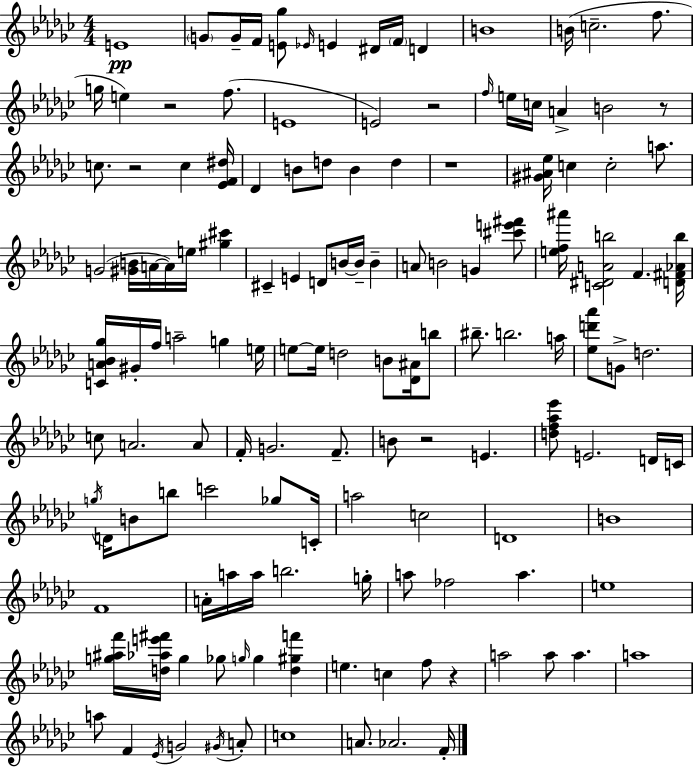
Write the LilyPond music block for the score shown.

{
  \clef treble
  \numericTimeSignature
  \time 4/4
  \key ees \minor
  e'1\pp | \parenthesize g'8 g'16-- f'16 <e' ges''>8 \grace { ees'16 } e'4 dis'16 \parenthesize f'16 d'4 | b'1 | b'16( c''2.-- f''8. | \break g''16 e''4) r2 f''8.( | e'1 | e'2) r2 | \grace { f''16 } e''16 c''16 a'4-> b'2 r8 | \break c''8. r2 c''4 <ees' f' dis''>16 | des'4 b'8 d''8 b'4 d''4 | r1 | <gis' ais' ees''>16 c''4 c''2-. a''8. | \break g'2( <gis' b'>16 a'16~ a'16) e''16 <gis'' cis'''>4 | cis'4-- e'4 d'8 b'16~ b'16-- b'4-- | a'8 b'2 g'4 <cis''' e''' fis'''>8 | <e'' f'' ais'''>16 <c' dis' a' b''>2 f'4. <d' fis' aes' b''>16 | \break <c' a' bes' ges''>16 gis'16-. f''16 a''2-- g''4 e''16 | e''8~ e''16 d''2 b'8 <des' ais'>16 b''8 | bis''8.-- b''2. a''16 | <ees'' d''' aes'''>8 g'8-> d''2. | \break c''8 a'2. a'8 | f'16-. g'2. f'8.-- | b'8 r2 e'4. | <d'' f'' aes'' ees'''>8 e'2. d'16 c'16 | \break \acciaccatura { g''16 } d'16 b'8 b''8 c'''2 ges''8 c'16-. | a''2 c''2 | d'1 | b'1 | \break f'1 | a'16-. a''16 a''16 b''2. g''16-. | a''8 fes''2 a''4. | e''1 | \break <g'' ais'' f'''>16 <d'' aes'' e''' fis'''>16 g''4 ges''8 \grace { g''16 } g''4 <d'' gis'' f'''>4 | e''4. c''4 f''8 r4 | a''2 a''8 a''4. | a''1 | \break a''8 f'4 \acciaccatura { ees'16 } g'2 \acciaccatura { gis'16 } a'8-. | c''1 | a'8. aes'2. f'16-. | \bar "|."
}